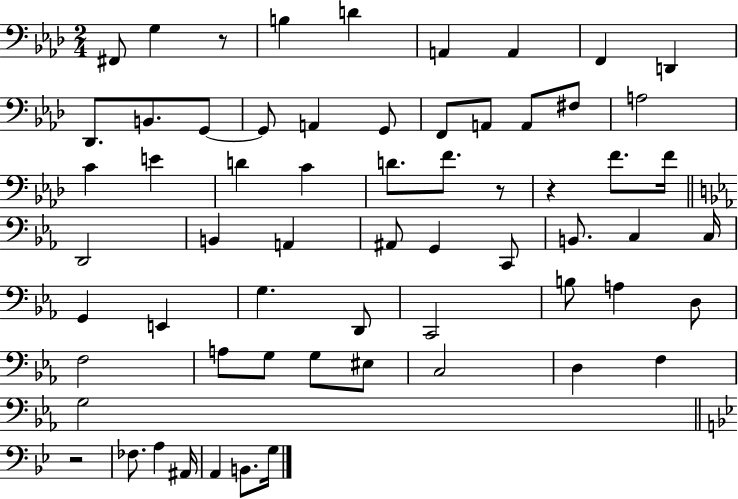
F#2/e G3/q R/e B3/q D4/q A2/q A2/q F2/q D2/q Db2/e. B2/e. G2/e G2/e A2/q G2/e F2/e A2/e A2/e F#3/e A3/h C4/q E4/q D4/q C4/q D4/e. F4/e. R/e R/q F4/e. F4/s D2/h B2/q A2/q A#2/e G2/q C2/e B2/e. C3/q C3/s G2/q E2/q G3/q. D2/e C2/h B3/e A3/q D3/e F3/h A3/e G3/e G3/e E#3/e C3/h D3/q F3/q G3/h R/h Fb3/e. A3/q A#2/s A2/q B2/e. G3/s